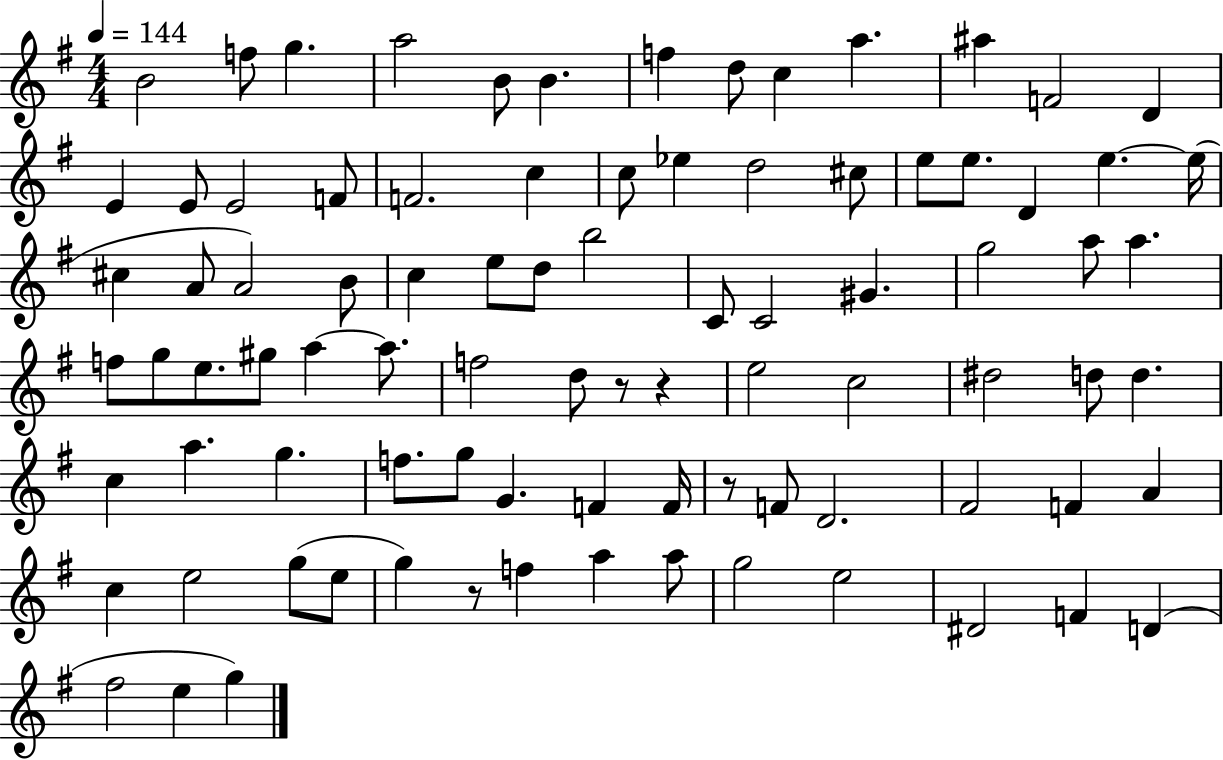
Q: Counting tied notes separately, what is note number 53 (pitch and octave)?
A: D#5